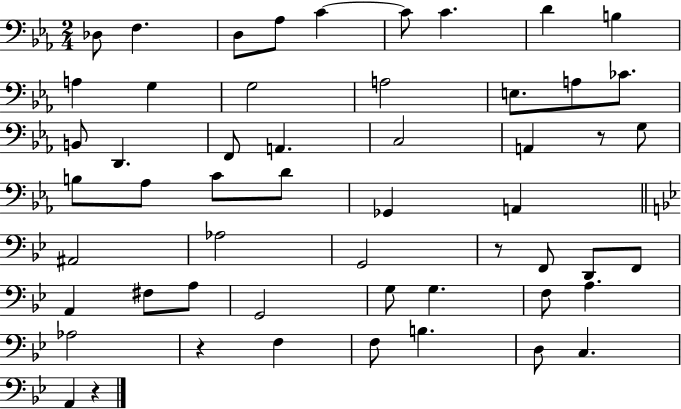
Db3/e F3/q. D3/e Ab3/e C4/q C4/e C4/q. D4/q B3/q A3/q G3/q G3/h A3/h E3/e. A3/e Cb4/e. B2/e D2/q. F2/e A2/q. C3/h A2/q R/e G3/e B3/e Ab3/e C4/e D4/e Gb2/q A2/q A#2/h Ab3/h G2/h R/e F2/e D2/e F2/e A2/q F#3/e A3/e G2/h G3/e G3/q. F3/e A3/q. Ab3/h R/q F3/q F3/e B3/q. D3/e C3/q. A2/q R/q